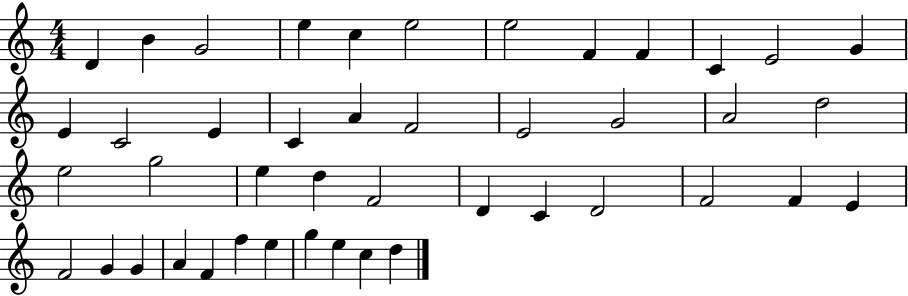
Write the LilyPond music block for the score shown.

{
  \clef treble
  \numericTimeSignature
  \time 4/4
  \key c \major
  d'4 b'4 g'2 | e''4 c''4 e''2 | e''2 f'4 f'4 | c'4 e'2 g'4 | \break e'4 c'2 e'4 | c'4 a'4 f'2 | e'2 g'2 | a'2 d''2 | \break e''2 g''2 | e''4 d''4 f'2 | d'4 c'4 d'2 | f'2 f'4 e'4 | \break f'2 g'4 g'4 | a'4 f'4 f''4 e''4 | g''4 e''4 c''4 d''4 | \bar "|."
}